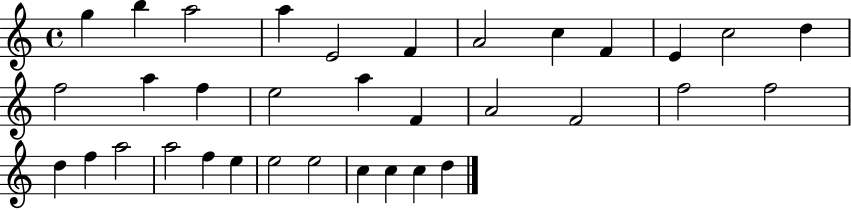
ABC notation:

X:1
T:
M:C
L:1/8
K:C
g2 b2 a4 | a2 E4 F2 | A4 c2 F2 | E2 c4 d2 |
f4 a2 f2 | e4 a2 F2 | A4 F4 | f4 f4 |
d2 f2 a4 | a4 f2 e2 | e4 e4 | c2 c2 c2 d2 |]